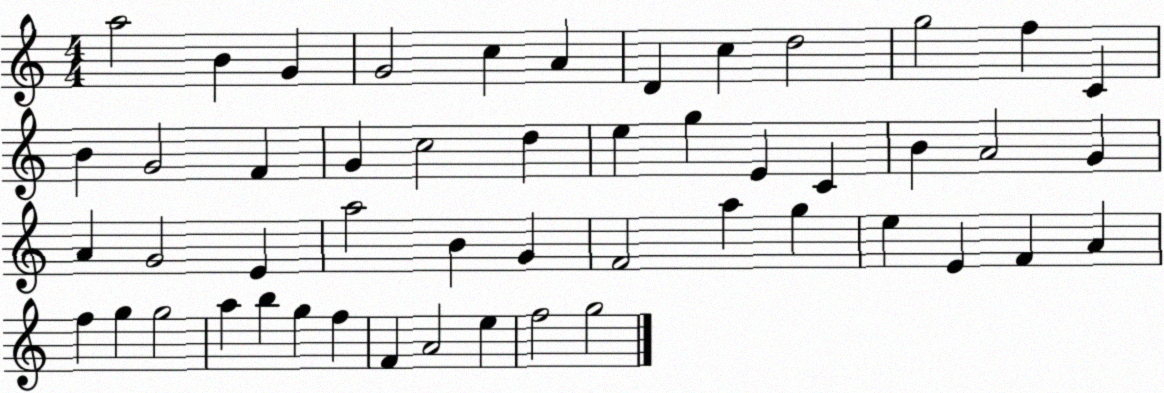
X:1
T:
M:4/4
L:1/8
K:C
a4 B2 G2 | G4 c2 A2 | D2 c2 d4 | g4 f2 C2 |
B2 G4 F2 | G2 c4 d2 | e2 g2 E2 C2 | B2 A4 G2 |
A2 G4 E2 | a4 B2 G2 | F4 a2 g2 | e2 E2 F2 A2 |
f2 g2 g4 | a2 b2 g2 f2 | F2 A4 e2 | f4 g4 |]